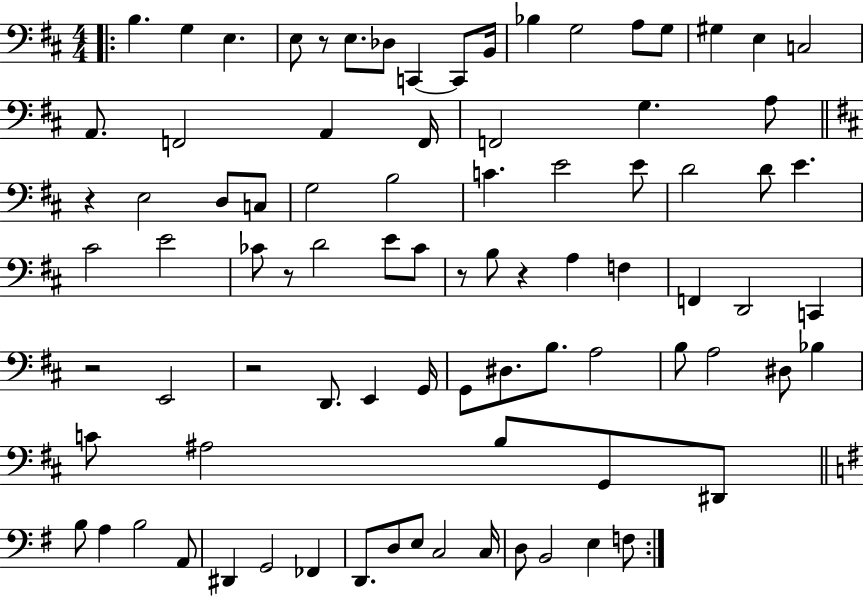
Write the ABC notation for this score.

X:1
T:
M:4/4
L:1/8
K:D clef=bass
|: B,3 G,2 E,3 | E, z E,3/2 _D, =C,,2- =C,, B,,/2 | _B,2 G,4 A, G, | ^G,2 E,2 =C,4 |
A,,3/2 =F,,4 A,,2 =F,,/2 | =F,,4 G,3 A, ||
K:D clef=bass
z2 E,4 D, =C, | G,4 B,4 | =C3 E4 E | D4 D E3 |
C4 E4 | _C z D4 E _C | z B, z2 A,2 =F,2 | =F,,2 D,,4 =C,,2 |
z4 E,,4 | z4 D,,3/2 E,,2 G,,/2 | G,, ^D,3/2 B,3/2 A,4 | B, A,4 ^D, _B,2 |
=C ^A,4 B, G,, ^D,, ||
K:Em clef=bass
B, A,2 B,4 A,, | ^D,,2 G,,4 _F,,2 | D,,3/2 D, E, C,4 C,/2 | D, B,,4 E,2 =F, :|